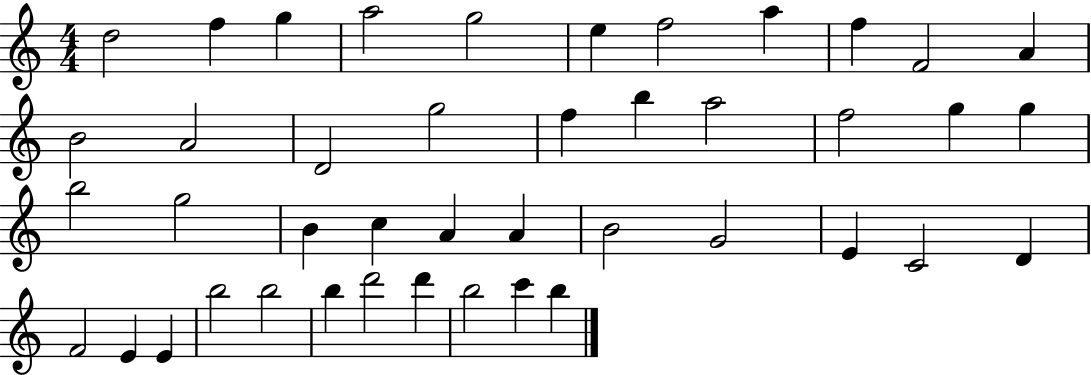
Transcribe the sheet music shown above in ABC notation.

X:1
T:
M:4/4
L:1/8
K:C
d4 f2 g2 | a4 g4 | e2 f4 a2 | f2 F4 A2 |
B4 A4 | D4 g4 | f2 b2 a4 | f4 g2 g2 |
b4 g4 | B2 c2 A2 A2 | B4 G4 | E2 C4 D2 |
F4 E2 E2 | b4 b4 | b2 d'4 d'2 | b4 c'2 b2 |]